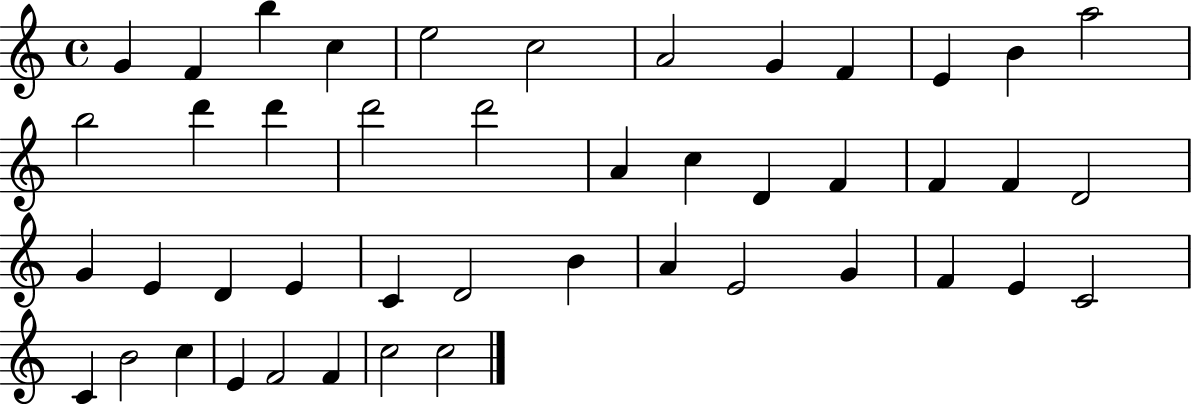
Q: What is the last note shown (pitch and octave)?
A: C5